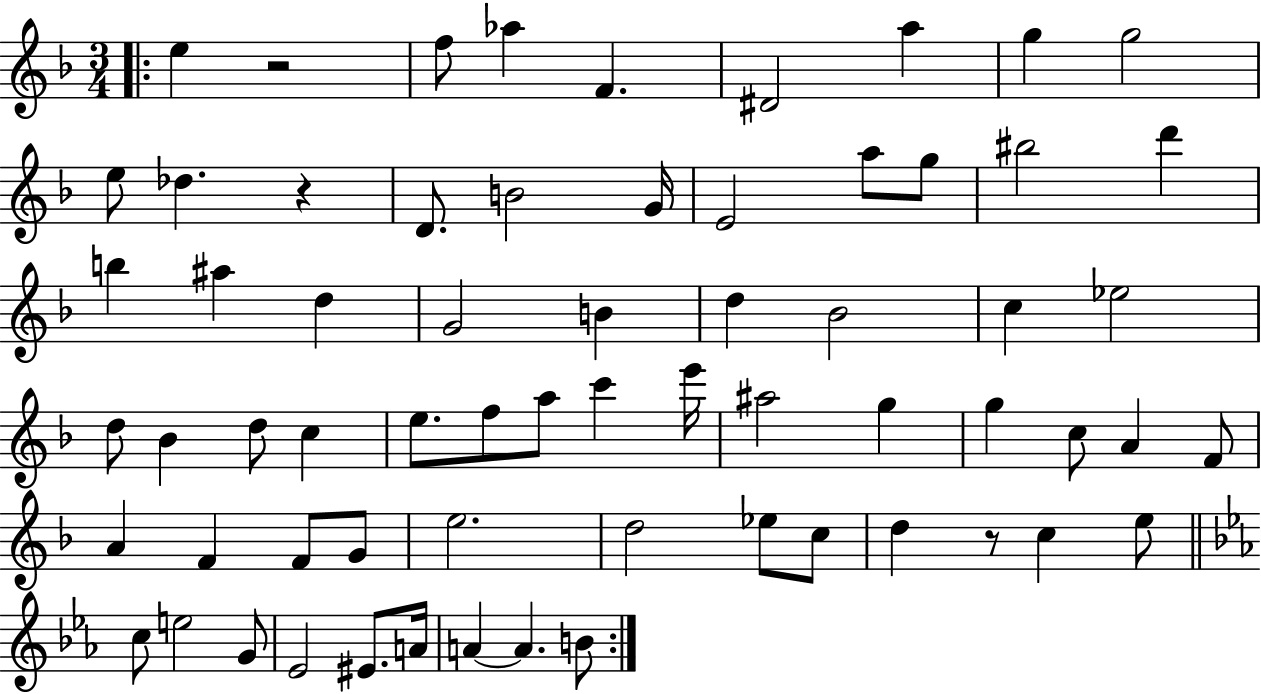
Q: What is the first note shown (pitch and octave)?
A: E5